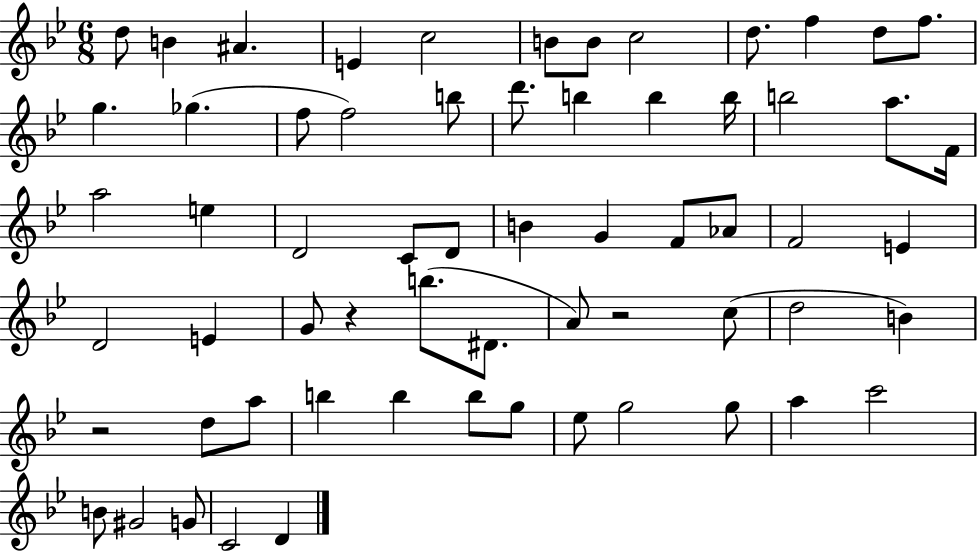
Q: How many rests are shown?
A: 3